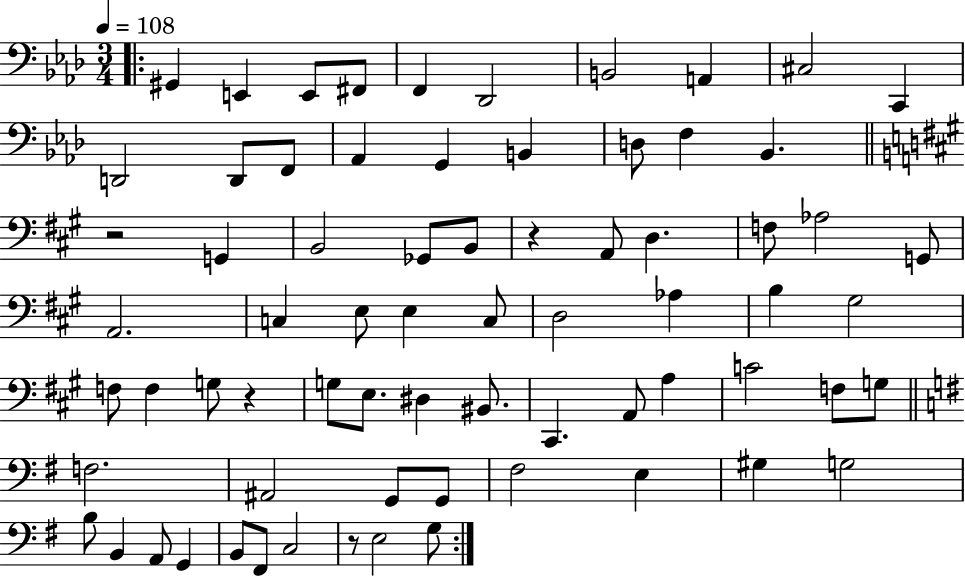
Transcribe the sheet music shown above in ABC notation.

X:1
T:
M:3/4
L:1/8
Q:1/4=108
K:Ab clef=bass
|: ^G,,2 =E,,2 =E,, ^F,, | F,,2 D,,4 | =B,,4 =A,,2 | ^C,4 =C,,2 |
=D,,4 =D,, F,, | A,,2 G,,2 =B,,2 | =D, F,2 B,,3 ||
K:A clef=bass
z4 =G,,2 | B,,4 _G,, B,, | z2 A,, D,3 | =F, _A,4 =G,, |
A,,6 | =C,2 E, E,2 =C, | D,4 _A,2 | B,2 G,4 |
=F, =F,2 =G, z2 | =G, E,3/2 ^D,2 ^B,,3/2 | C,,3 A,, A,2 | =C4 =F, =G, ||
K:G clef=bass
=F,6 | ^A,,4 G,, G,, | F,4 E,2 | ^G,2 =G,4 |
B, B,,2 A,, G,,2 | B,, F,, C,4 | z E,4 G, :|